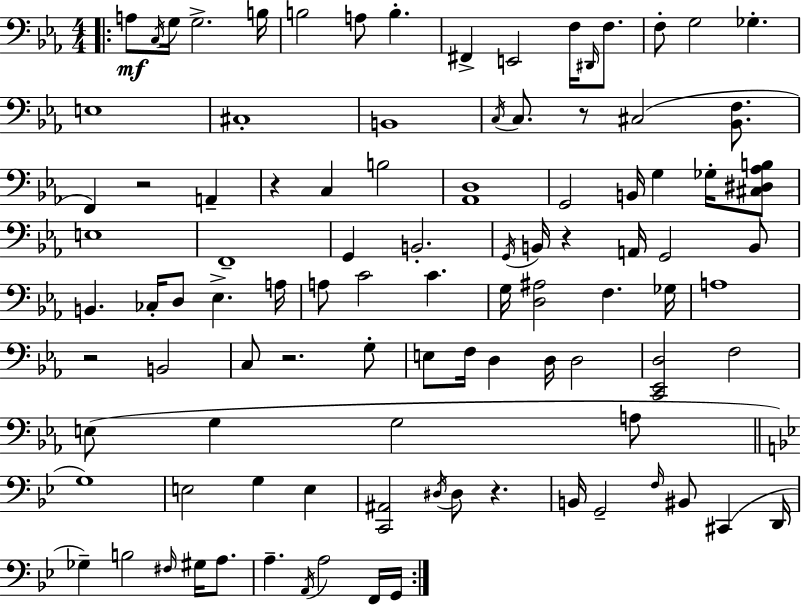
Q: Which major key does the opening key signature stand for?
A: Eb major